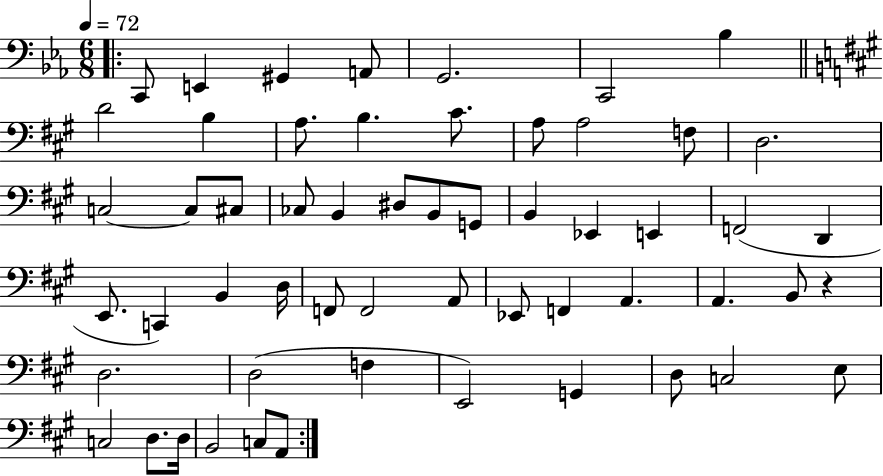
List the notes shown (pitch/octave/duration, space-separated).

C2/e E2/q G#2/q A2/e G2/h. C2/h Bb3/q D4/h B3/q A3/e. B3/q. C#4/e. A3/e A3/h F3/e D3/h. C3/h C3/e C#3/e Cb3/e B2/q D#3/e B2/e G2/e B2/q Eb2/q E2/q F2/h D2/q E2/e. C2/q B2/q D3/s F2/e F2/h A2/e Eb2/e F2/q A2/q. A2/q. B2/e R/q D3/h. D3/h F3/q E2/h G2/q D3/e C3/h E3/e C3/h D3/e. D3/s B2/h C3/e A2/e